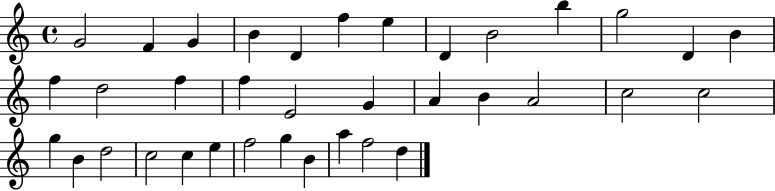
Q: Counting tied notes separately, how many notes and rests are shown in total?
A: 36